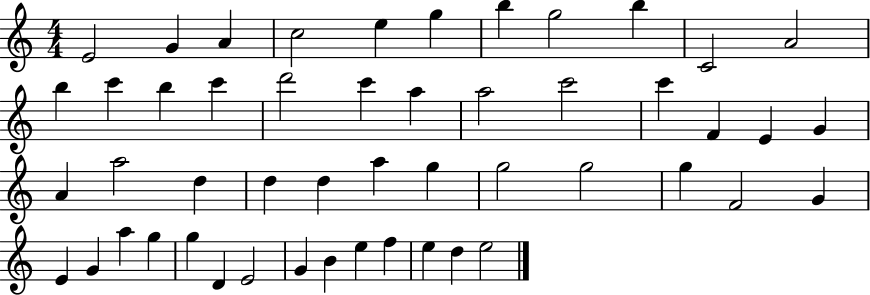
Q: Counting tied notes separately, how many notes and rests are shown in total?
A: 50